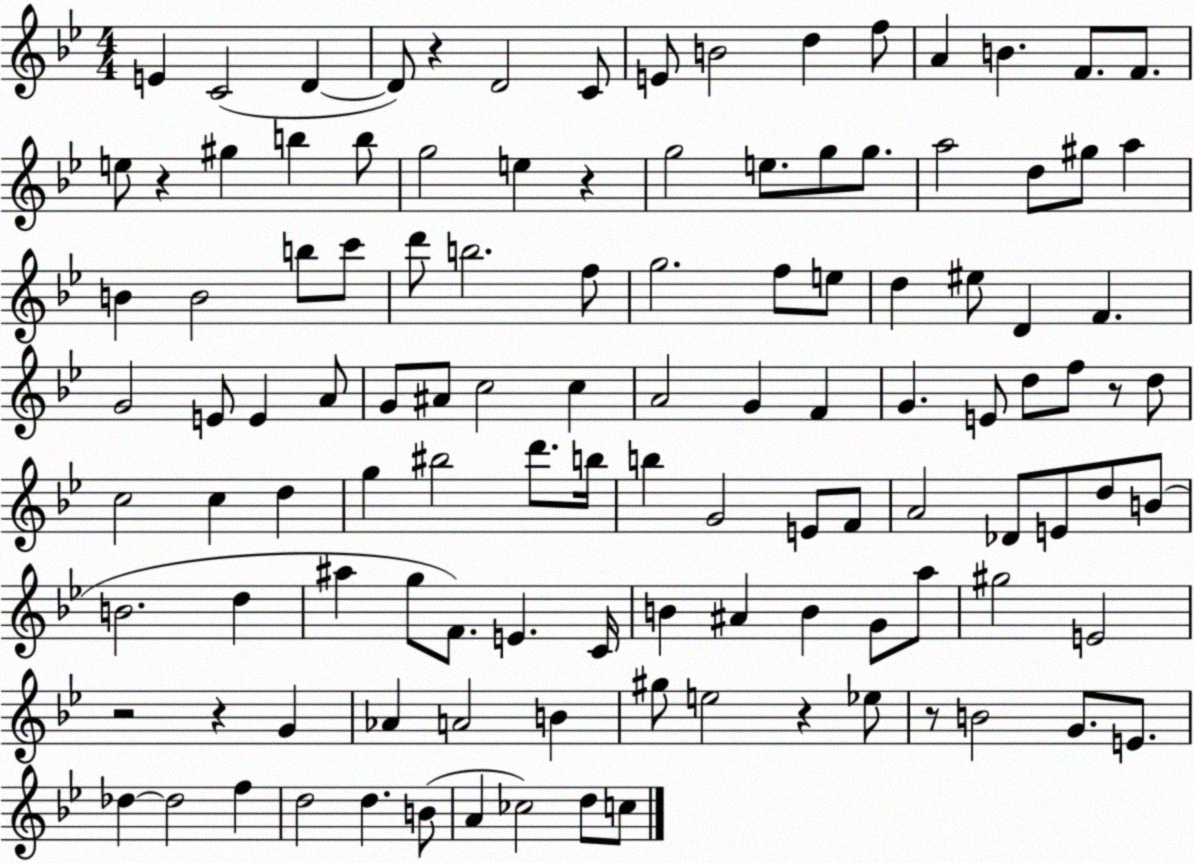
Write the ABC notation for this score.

X:1
T:
M:4/4
L:1/8
K:Bb
=E2 (C4 D2- | D) z2 D4 C | =E =B4 d2 f | A2 =B3 F3/2 F3/2 |
=e z2 ^g2 =b2 =b | g4 =e2 z2 | g4 =e3/2 g g3/2 | a4 d ^g a2 |
=B2 =B4 =b c' | d' =b6 f | g6 f =e | d2 ^e D2 F3 |
G4 =E =E2 A | G ^A c4 c2 | A4 G2 F2 | G3 =E d f z d |
c4 c2 d2 | g2 ^b4 d'3/2 =b/2 | =b2 G4 =E F | A4 _D =E =d (=B |
=B6 d2 | ^a2 g F3/2) =E3 C/2 | =B2 ^A2 =B2 G =a | ^g4 =E4 |
z4 z2 G2 | _A2 =A4 =B2 | ^g =e4 z2 _e | z =B4 G3/2 =E3/2 |
_d2- _d4 f2 | d4 d3 (=B | A2 _c4) d =c |]